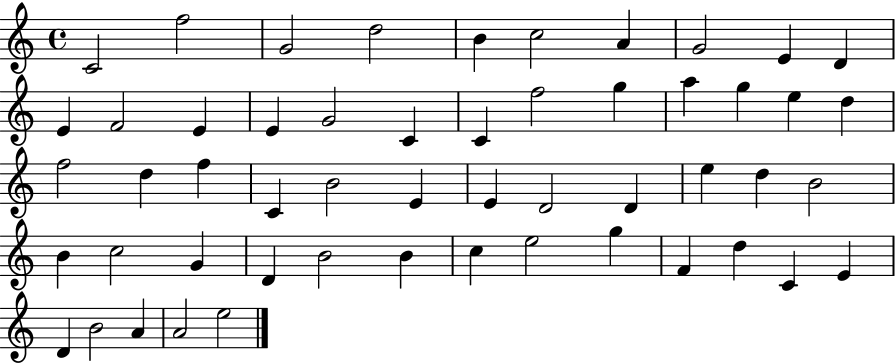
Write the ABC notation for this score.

X:1
T:
M:C
L:1/8
K:C
C4 f4 | G4 d4 | B2 c4 A2 | G4 E2 D2 |
E2 F4 E2 | E2 G4 C2 | C2 f4 g2 | a2 g2 e2 d2 |
f4 d2 f2 | C2 B4 E2 | E2 D4 D2 | e2 d2 B4 |
B2 c4 G2 | D2 B4 B2 | c2 e4 g2 | F2 d2 C2 E2 |
D2 B4 A2 | A4 e4 |]